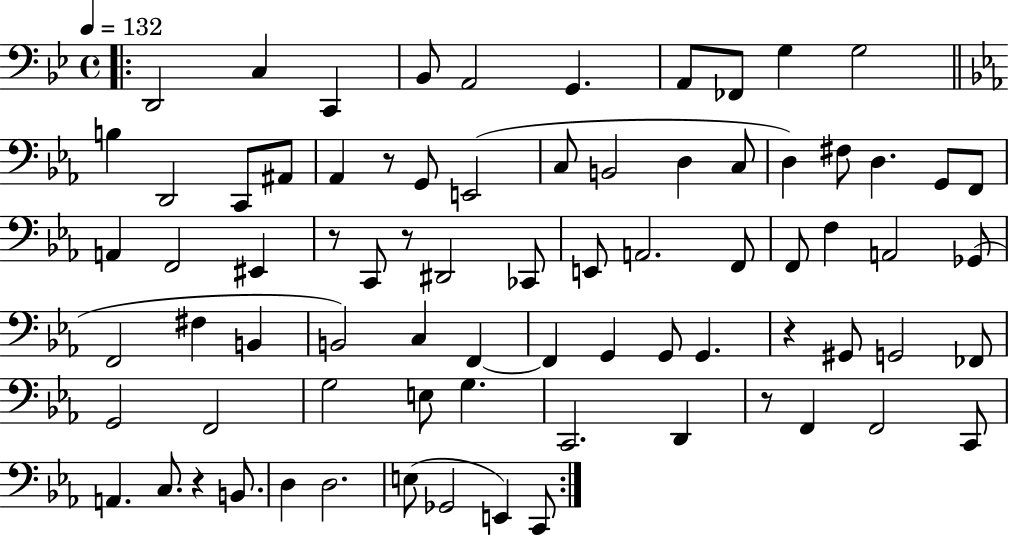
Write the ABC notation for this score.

X:1
T:
M:C
L:1/8
Q:1/4=132
K:Bb clef=bass
|: D,,4 C,2 C,,2 | B,, A,,4 G,,3 | A,, _F,, G,2 G,4 ||
K:Cm clef=bass
=B,2 D,,4 C,, ^A,, | A,,2 z G,, (=E,,4 | C, =B,,4 D,2 C, | D,2) ^F, D,3 G,, =F,, |
=A,,2 F,,4 ^E,,2 | z C,, z ^D,,4 _C,, | =E,, =A,,6 F,, | F,, F,2 =A,,4 (_G,, |
F,,4 ^F,2 =B,,2 | =B,,4) C,2 F,,2- | F,,2 G,,2 G,, G,,3 | z2 ^G,, =G,,4 _F,, |
G,,4 F,,4 | G,4 =E, G,3 | C,,6 D,,2 | z F,,2 F,,4 C,, |
=A,,3 C,3/2 z2 =B,,3/2 | D,2 D,6 | (=E, _G,,4 =E,,2) C,, :|